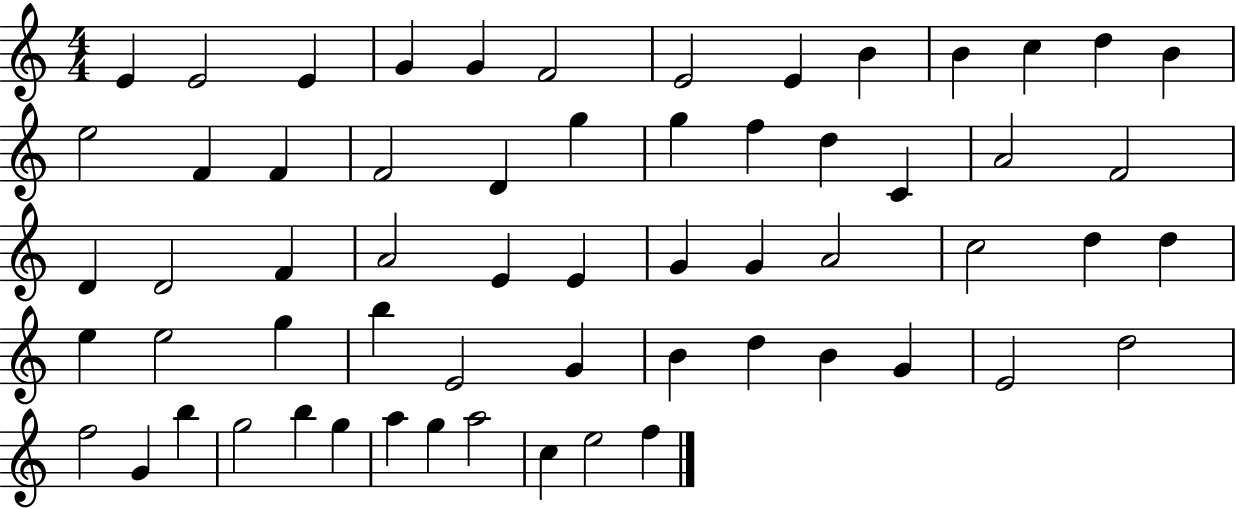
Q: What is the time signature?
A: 4/4